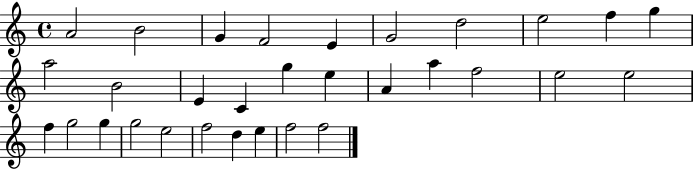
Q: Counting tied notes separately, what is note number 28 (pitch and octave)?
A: D5